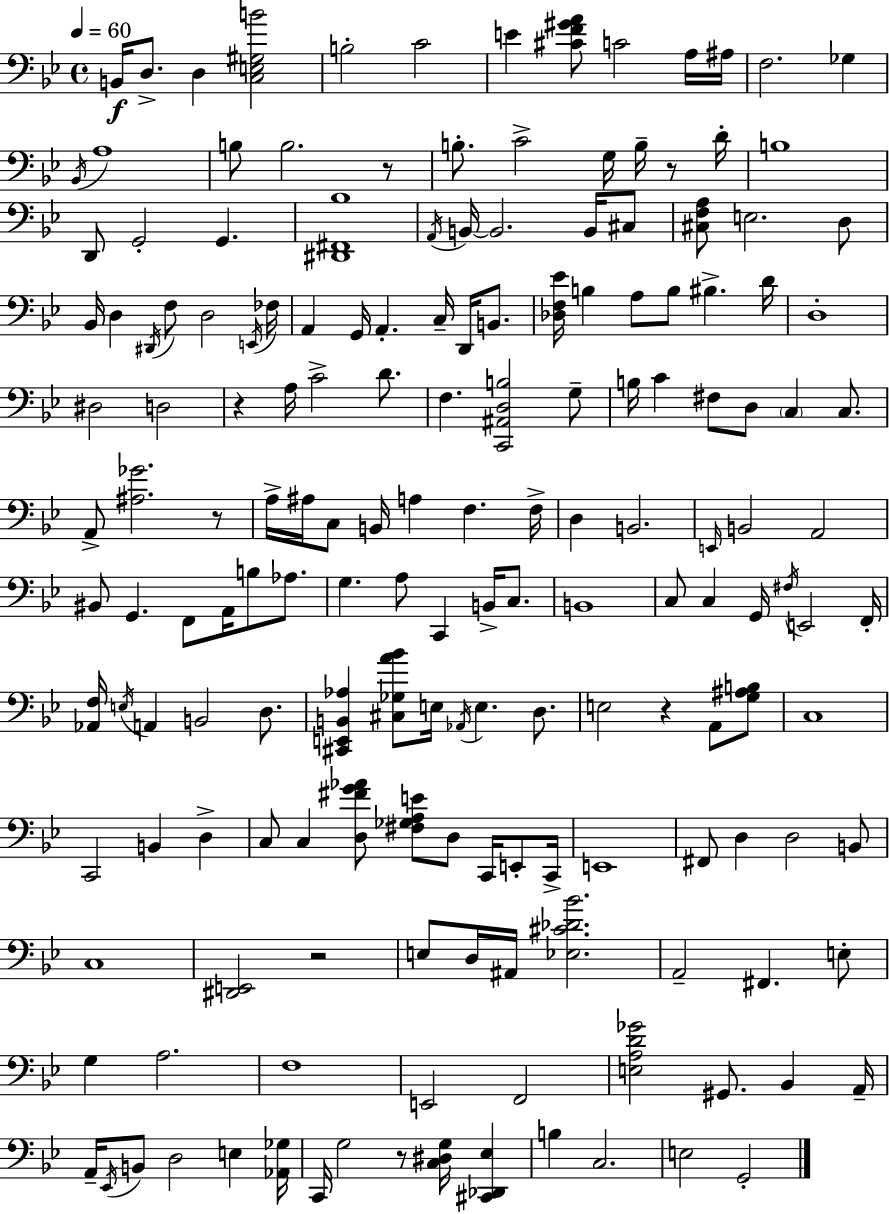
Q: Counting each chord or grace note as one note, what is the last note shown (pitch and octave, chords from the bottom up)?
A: G2